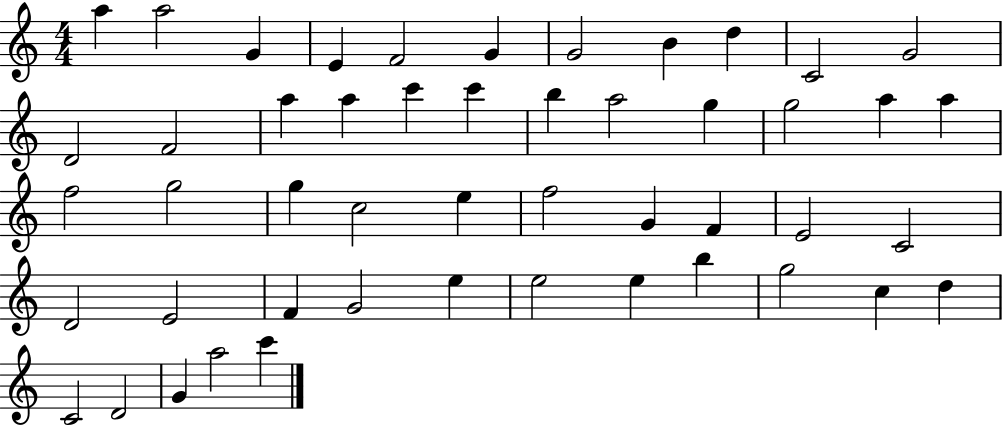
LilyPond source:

{
  \clef treble
  \numericTimeSignature
  \time 4/4
  \key c \major
  a''4 a''2 g'4 | e'4 f'2 g'4 | g'2 b'4 d''4 | c'2 g'2 | \break d'2 f'2 | a''4 a''4 c'''4 c'''4 | b''4 a''2 g''4 | g''2 a''4 a''4 | \break f''2 g''2 | g''4 c''2 e''4 | f''2 g'4 f'4 | e'2 c'2 | \break d'2 e'2 | f'4 g'2 e''4 | e''2 e''4 b''4 | g''2 c''4 d''4 | \break c'2 d'2 | g'4 a''2 c'''4 | \bar "|."
}